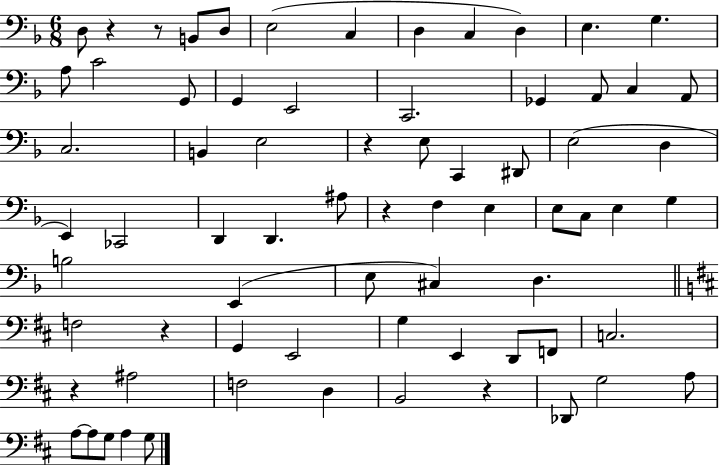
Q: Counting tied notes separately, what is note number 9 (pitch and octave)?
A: E3